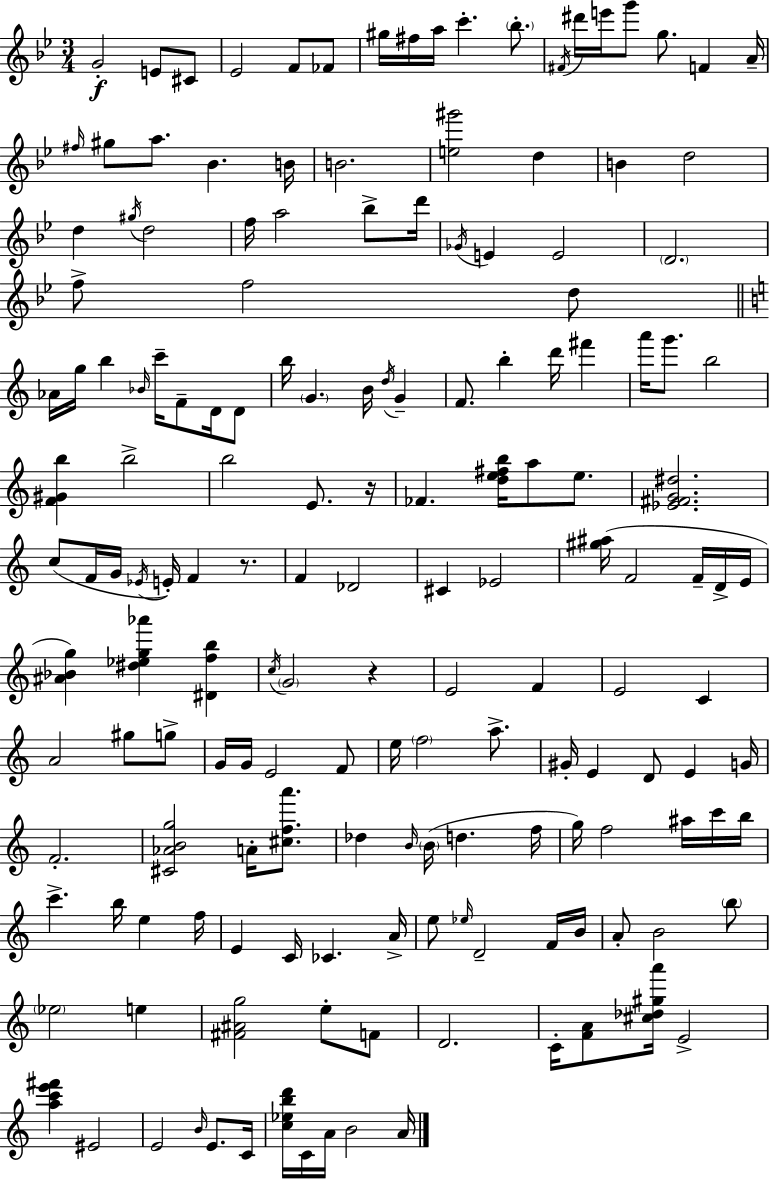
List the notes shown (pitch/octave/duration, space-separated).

G4/h E4/e C#4/e Eb4/h F4/e Fb4/e G#5/s F#5/s A5/s C6/q. Bb5/e. {F#4/s} D#6/s E6/s G6/e G5/e. F4/q A4/s {F#5/s} G#5/e A5/e. Bb4/q. B4/s B4/h. [E5,G#6]/h D5/q B4/q D5/h D5/q {G#5/s} D5/h F5/s A5/h Bb5/e D6/s {Gb4/s} E4/q E4/h D4/h. F5/e F5/h D5/e Ab4/s G5/s B5/q {Bb4/s} C6/s F4/e D4/s D4/e B5/s G4/q. B4/s {D5/s} G4/q F4/e. B5/q D6/s F#6/q A6/s G6/e. B5/h [F4,G#4,B5]/q B5/h B5/h E4/e. R/s Fb4/q. [D5,E5,F#5,B5]/s A5/e E5/e. [Eb4,F#4,G4,D#5]/h. C5/e F4/s G4/s {Eb4/s} E4/s F4/q R/e. F4/q Db4/h C#4/q Eb4/h [G#5,A#5]/s F4/h F4/s D4/s E4/s [A#4,Bb4,G5]/q [D#5,Eb5,G5,Ab6]/q [D#4,F5,B5]/q {C5/s} G4/h R/q E4/h F4/q E4/h C4/q A4/h G#5/e G5/e G4/s G4/s E4/h F4/e E5/s F5/h A5/e. G#4/s E4/q D4/e E4/q G4/s F4/h. [C#4,Ab4,B4,G5]/h A4/s [C#5,F5,A6]/e. Db5/q {B4/s} B4/s D5/q. F5/s G5/s F5/h A#5/s C6/s B5/s C6/q. B5/s E5/q F5/s E4/q C4/s Cb4/q. A4/s E5/e {Eb5/s} D4/h F4/s B4/s A4/e B4/h B5/e Eb5/h E5/q [F#4,A#4,G5]/h E5/e F4/e D4/h. C4/s [F4,A4]/e [C#5,Db5,G#5,A6]/s E4/h [A5,C6,E6,F#6]/q E#4/h E4/h {B4/s} E4/e. C4/s [C5,Eb5,B5,D6]/s C4/s A4/s B4/h A4/s